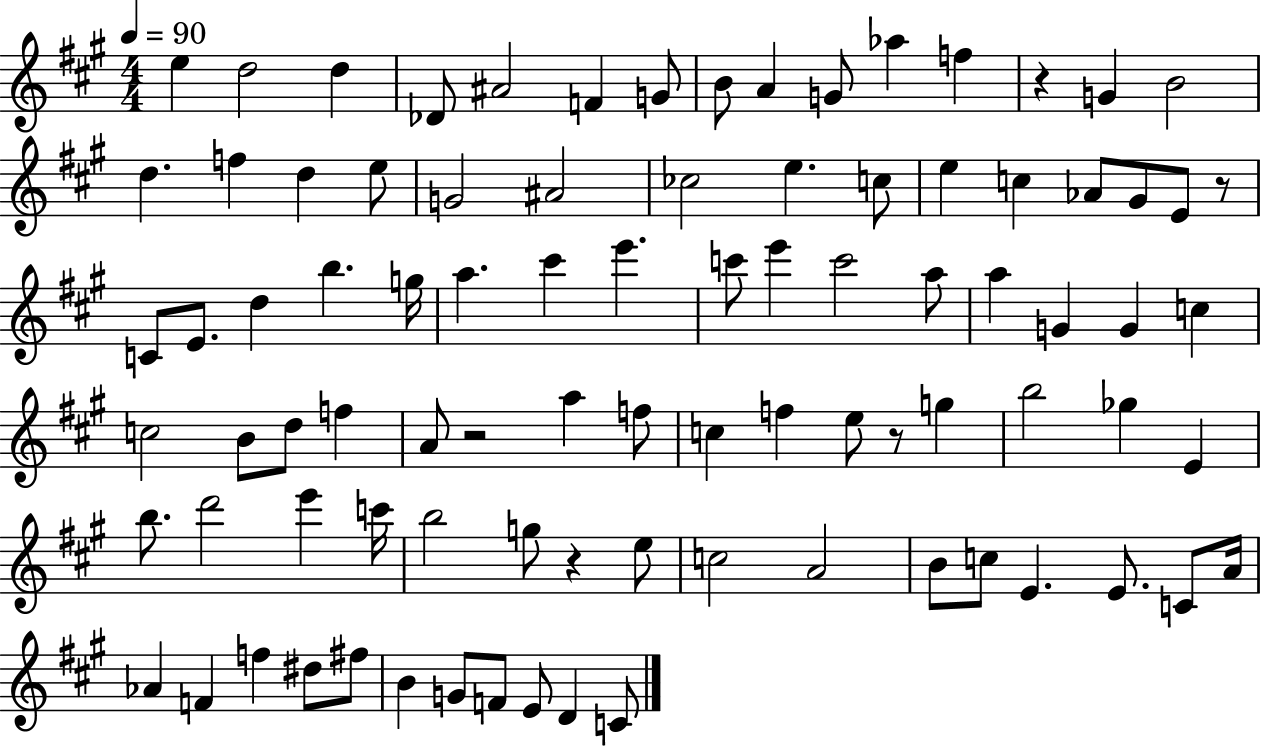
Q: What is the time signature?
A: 4/4